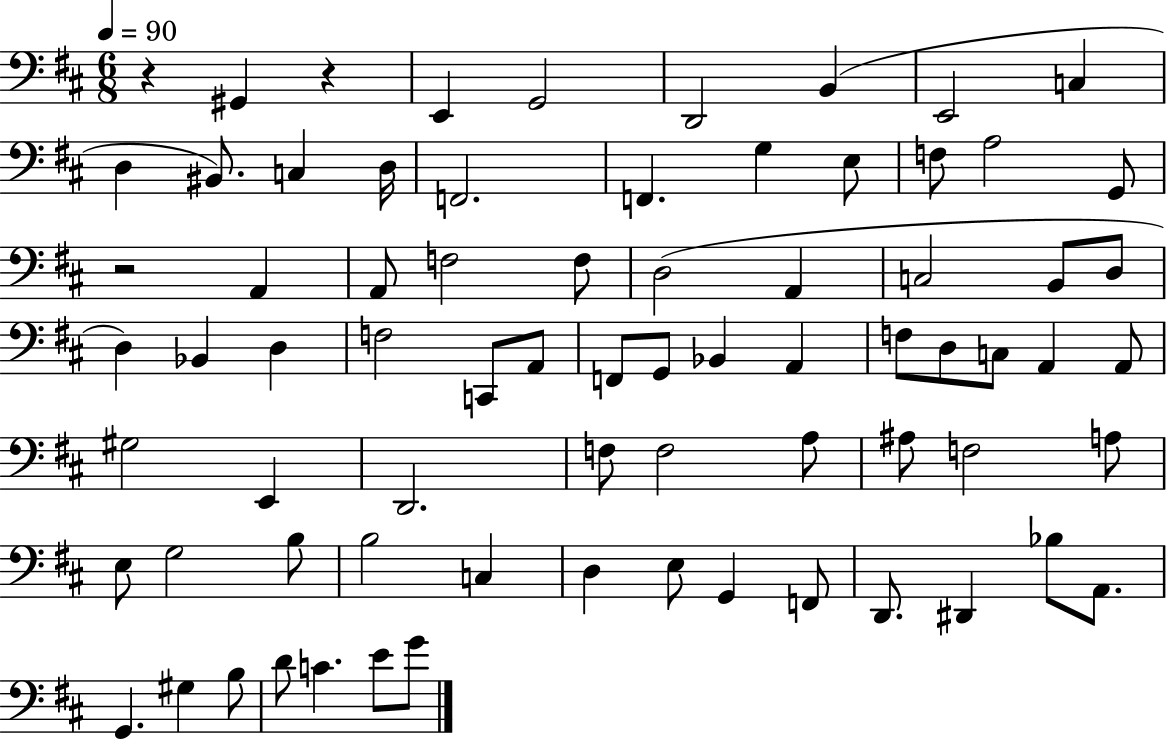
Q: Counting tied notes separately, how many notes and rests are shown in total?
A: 74